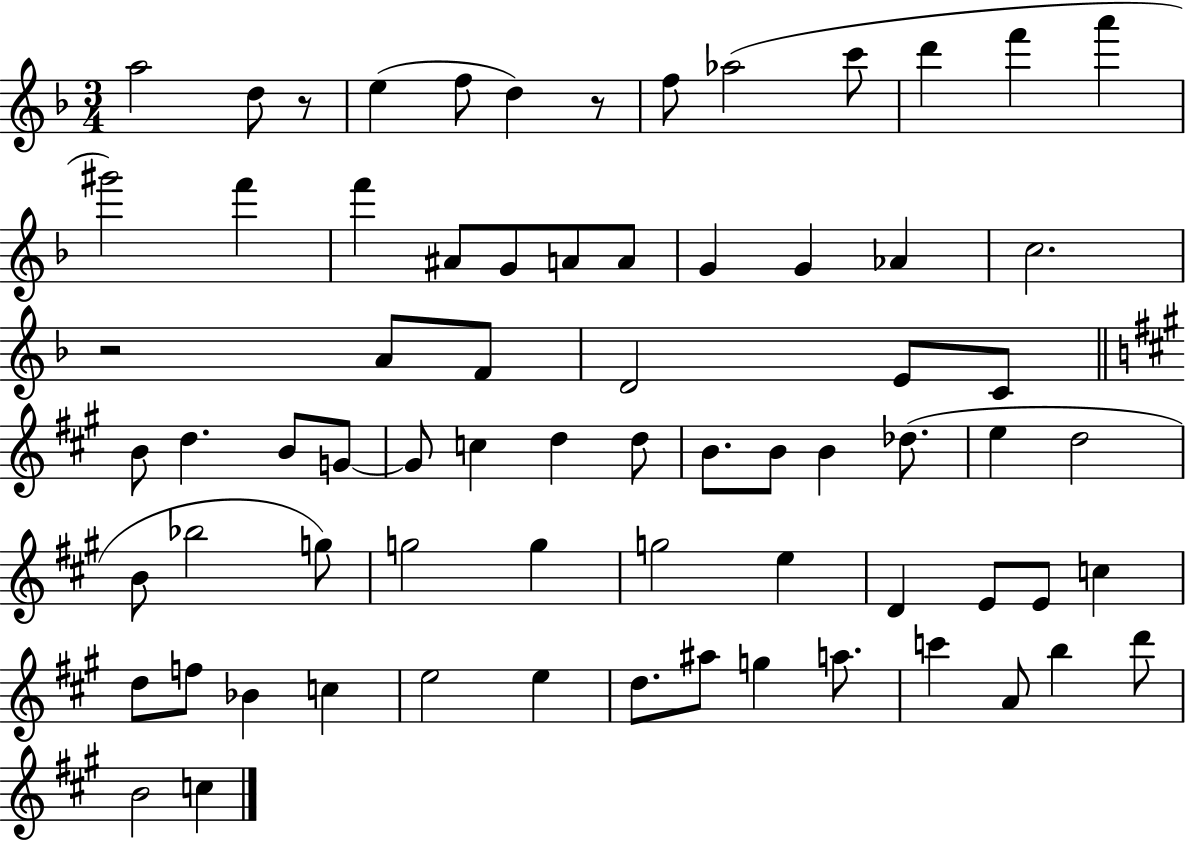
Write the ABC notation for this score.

X:1
T:
M:3/4
L:1/8
K:F
a4 d z | (e2 f d2) z | f (_a4 c' | d'2 f'2 a'2 |
^g'4) f'2 | f'2 ^A G =A =A | G2 G2 _A2 | c6 |
z4 A F | D4 E C ||
K:A
B d3 B =G- | =G =c2 d2 d | B3/2 B B2 (_d3/2 | e2 d4 |
B _b4 =g) | =g4 =g2 | =g4 e2 | D2 E E =c2 |
d =f _B2 =c2 | e4 e2 | d3/2 ^a =g2 =a3/2 | =c'2 A b2 d' |
B4 =c2 |]